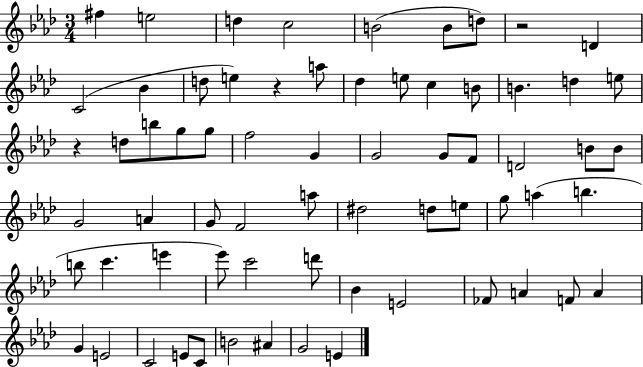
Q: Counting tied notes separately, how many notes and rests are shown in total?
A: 67